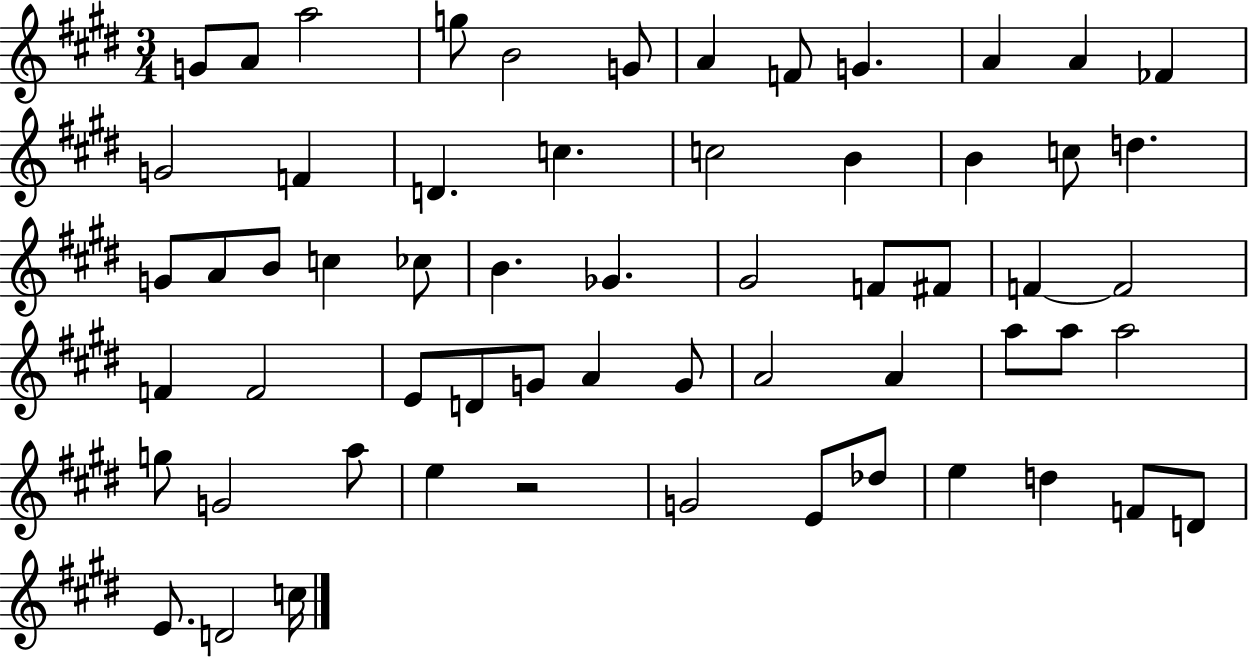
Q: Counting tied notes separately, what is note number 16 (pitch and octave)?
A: C5